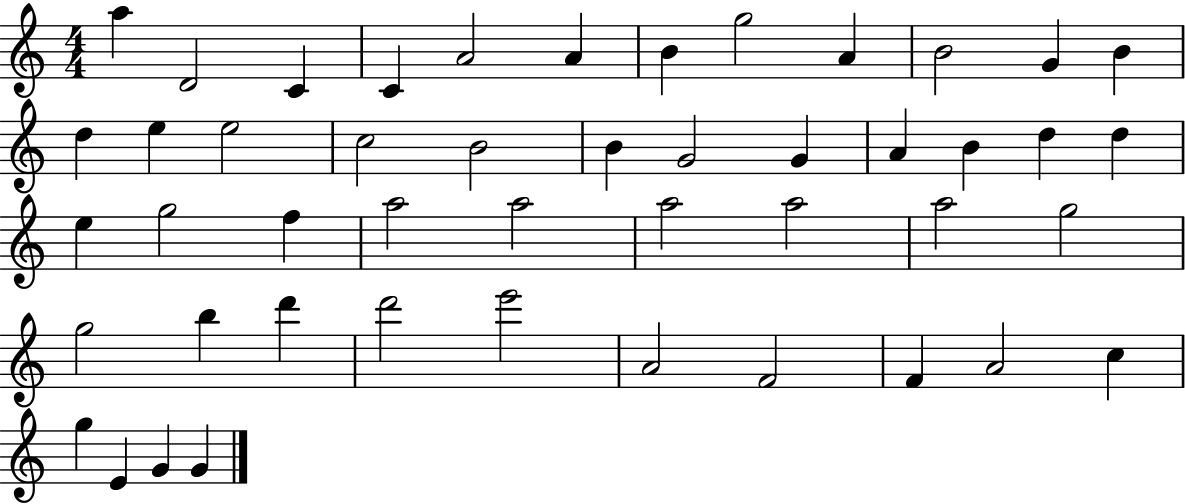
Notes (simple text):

A5/q D4/h C4/q C4/q A4/h A4/q B4/q G5/h A4/q B4/h G4/q B4/q D5/q E5/q E5/h C5/h B4/h B4/q G4/h G4/q A4/q B4/q D5/q D5/q E5/q G5/h F5/q A5/h A5/h A5/h A5/h A5/h G5/h G5/h B5/q D6/q D6/h E6/h A4/h F4/h F4/q A4/h C5/q G5/q E4/q G4/q G4/q